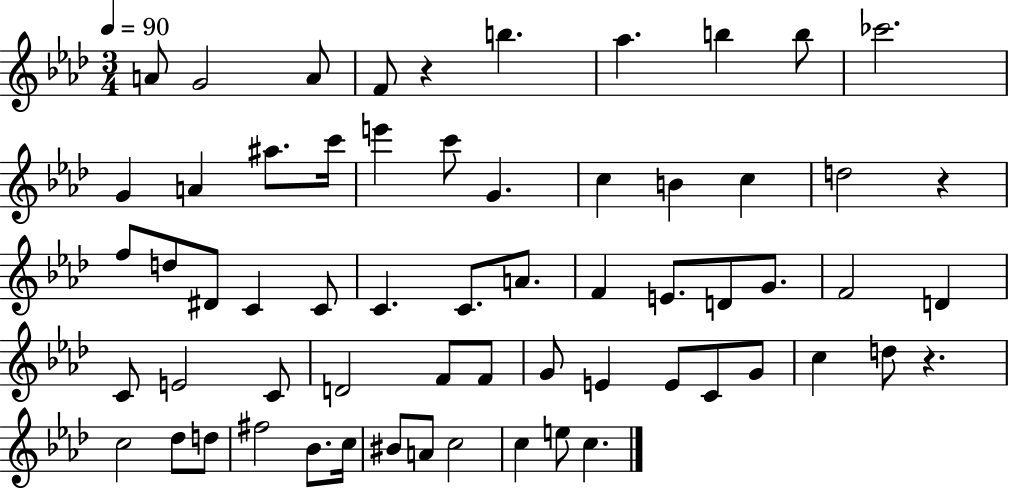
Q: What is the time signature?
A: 3/4